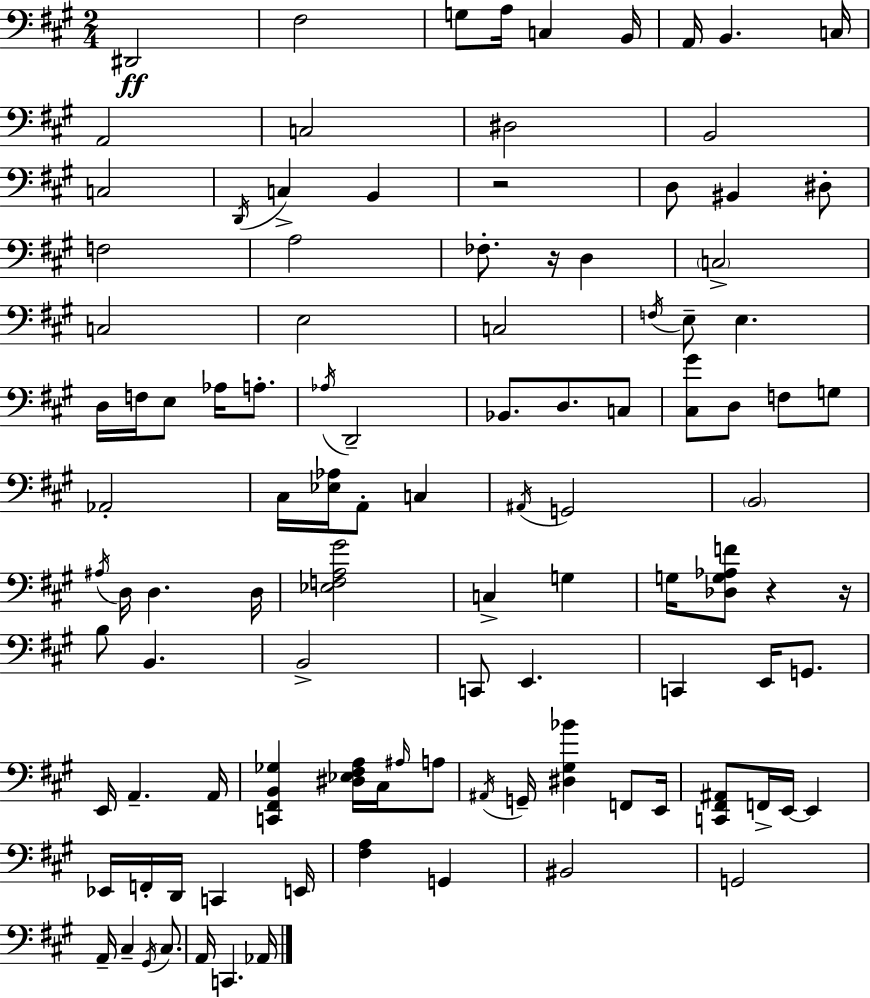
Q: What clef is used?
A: bass